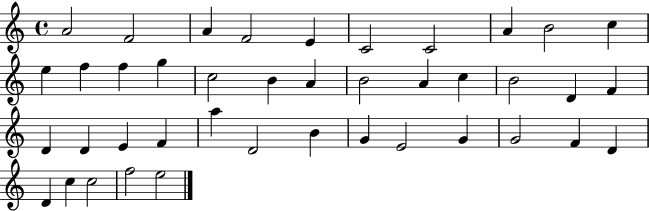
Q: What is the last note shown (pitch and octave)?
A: E5